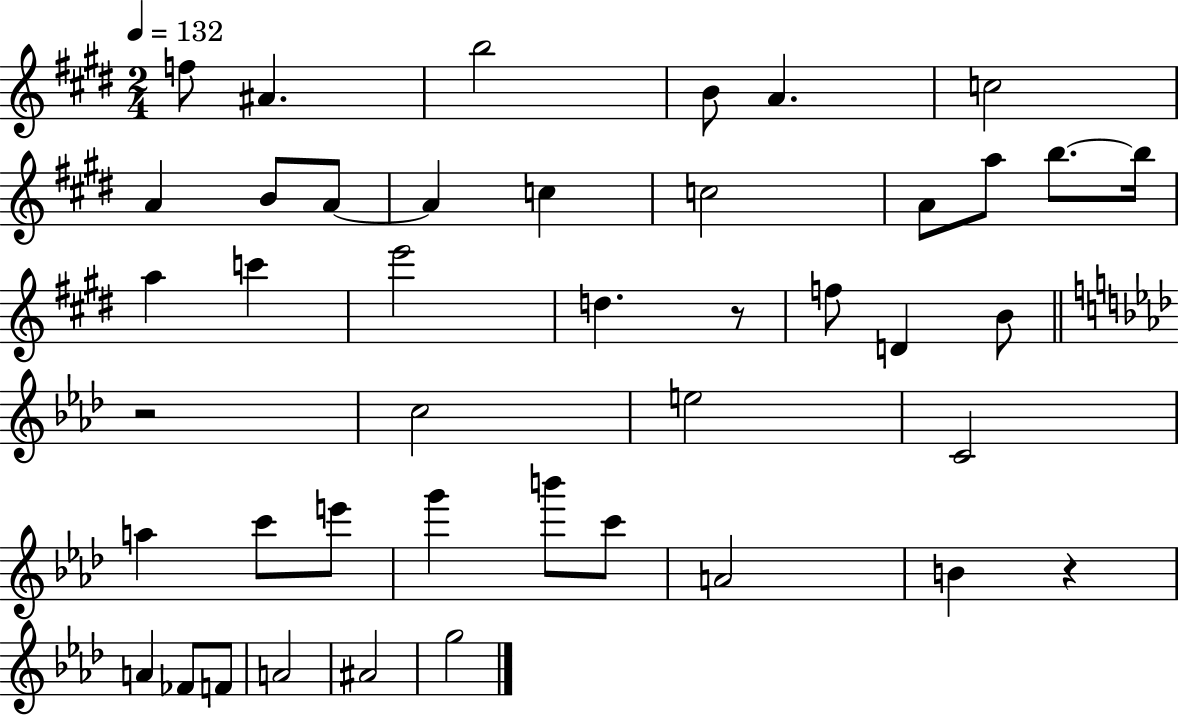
X:1
T:
M:2/4
L:1/8
Q:1/4=132
K:E
=f ^A3 | b4 | B A3 | =c4 |
A2 B A- | A2 =c2 | =c4 | A a b3/2- b/2 |
a2 =c'2 | e'4 | =d3 z | =f =D2 B ||
K:Fm
z4 | c4 | =e4 | C4 |
=a2 c' =e' | g'2 =b' c' | =A4 | =B2 z2 |
=A2 _F =F | =A4 | ^A4 | g4 |]